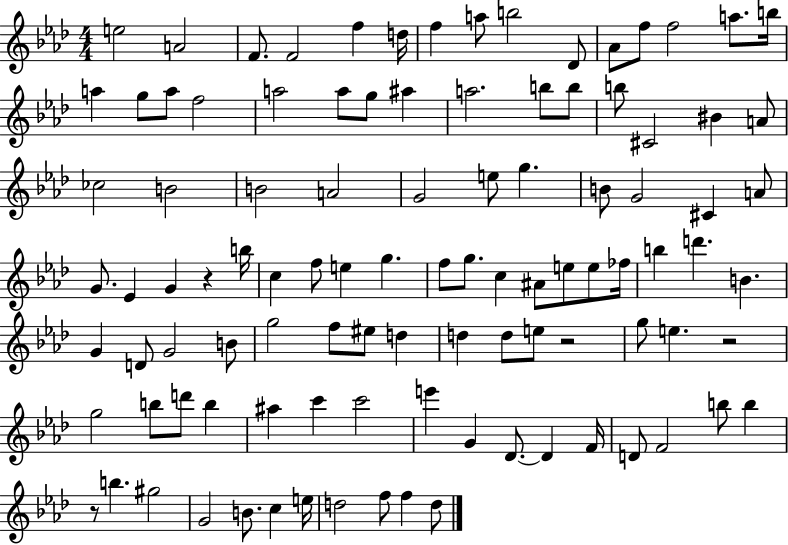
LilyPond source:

{
  \clef treble
  \numericTimeSignature
  \time 4/4
  \key aes \major
  e''2 a'2 | f'8. f'2 f''4 d''16 | f''4 a''8 b''2 des'8 | aes'8 f''8 f''2 a''8. b''16 | \break a''4 g''8 a''8 f''2 | a''2 a''8 g''8 ais''4 | a''2. b''8 b''8 | b''8 cis'2 bis'4 a'8 | \break ces''2 b'2 | b'2 a'2 | g'2 e''8 g''4. | b'8 g'2 cis'4 a'8 | \break g'8. ees'4 g'4 r4 b''16 | c''4 f''8 e''4 g''4. | f''8 g''8. c''4 ais'8 e''8 e''8 fes''16 | b''4 d'''4. b'4. | \break g'4 d'8 g'2 b'8 | g''2 f''8 eis''8 d''4 | d''4 d''8 e''8 r2 | g''8 e''4. r2 | \break g''2 b''8 d'''8 b''4 | ais''4 c'''4 c'''2 | e'''4 g'4 des'8.~ des'4 f'16 | d'8 f'2 b''8 b''4 | \break r8 b''4. gis''2 | g'2 b'8. c''4 e''16 | d''2 f''8 f''4 d''8 | \bar "|."
}